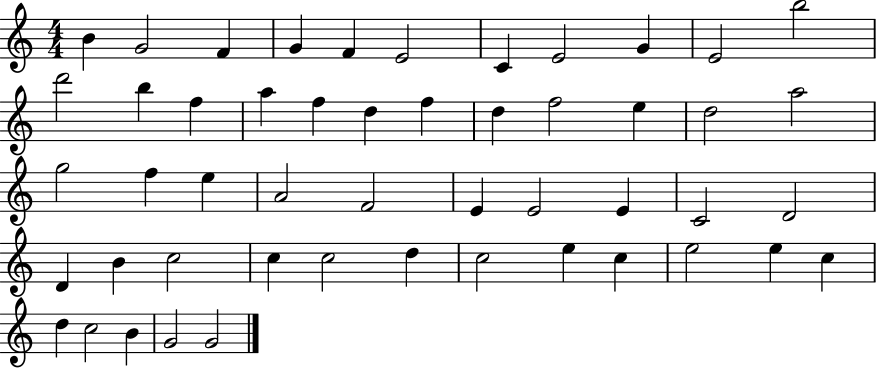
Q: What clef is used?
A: treble